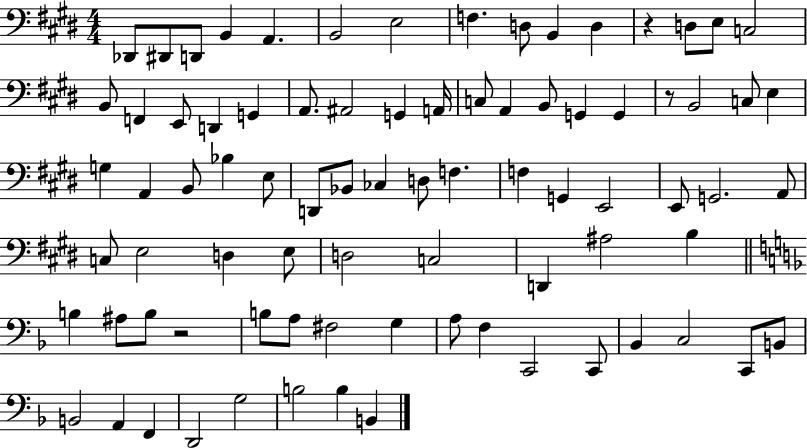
{
  \clef bass
  \numericTimeSignature
  \time 4/4
  \key e \major
  des,8 dis,8 d,8 b,4 a,4. | b,2 e2 | f4. d8 b,4 d4 | r4 d8 e8 c2 | \break b,8 f,4 e,8 d,4 g,4 | a,8. ais,2 g,4 a,16 | c8 a,4 b,8 g,4 g,4 | r8 b,2 c8 e4 | \break g4 a,4 b,8 bes4 e8 | d,8 bes,8 ces4 d8 f4. | f4 g,4 e,2 | e,8 g,2. a,8 | \break c8 e2 d4 e8 | d2 c2 | d,4 ais2 b4 | \bar "||" \break \key d \minor b4 ais8 b8 r2 | b8 a8 fis2 g4 | a8 f4 c,2 c,8 | bes,4 c2 c,8 b,8 | \break b,2 a,4 f,4 | d,2 g2 | b2 b4 b,4 | \bar "|."
}